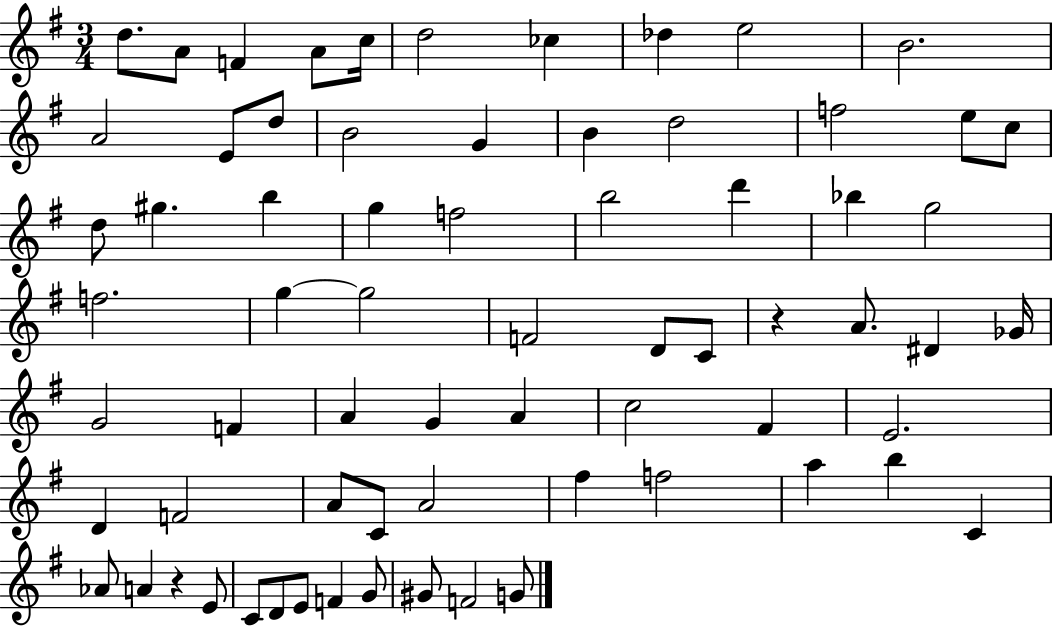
{
  \clef treble
  \numericTimeSignature
  \time 3/4
  \key g \major
  d''8. a'8 f'4 a'8 c''16 | d''2 ces''4 | des''4 e''2 | b'2. | \break a'2 e'8 d''8 | b'2 g'4 | b'4 d''2 | f''2 e''8 c''8 | \break d''8 gis''4. b''4 | g''4 f''2 | b''2 d'''4 | bes''4 g''2 | \break f''2. | g''4~ g''2 | f'2 d'8 c'8 | r4 a'8. dis'4 ges'16 | \break g'2 f'4 | a'4 g'4 a'4 | c''2 fis'4 | e'2. | \break d'4 f'2 | a'8 c'8 a'2 | fis''4 f''2 | a''4 b''4 c'4 | \break aes'8 a'4 r4 e'8 | c'8 d'8 e'8 f'4 g'8 | gis'8 f'2 g'8 | \bar "|."
}